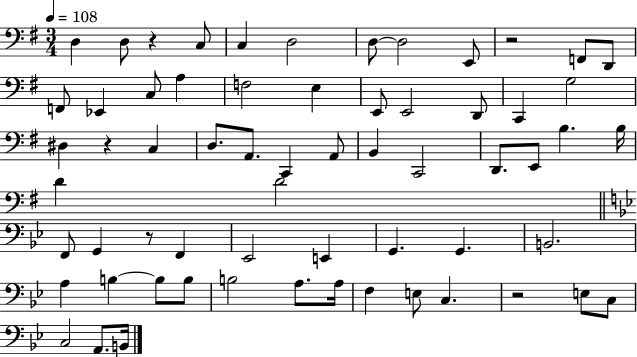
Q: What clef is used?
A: bass